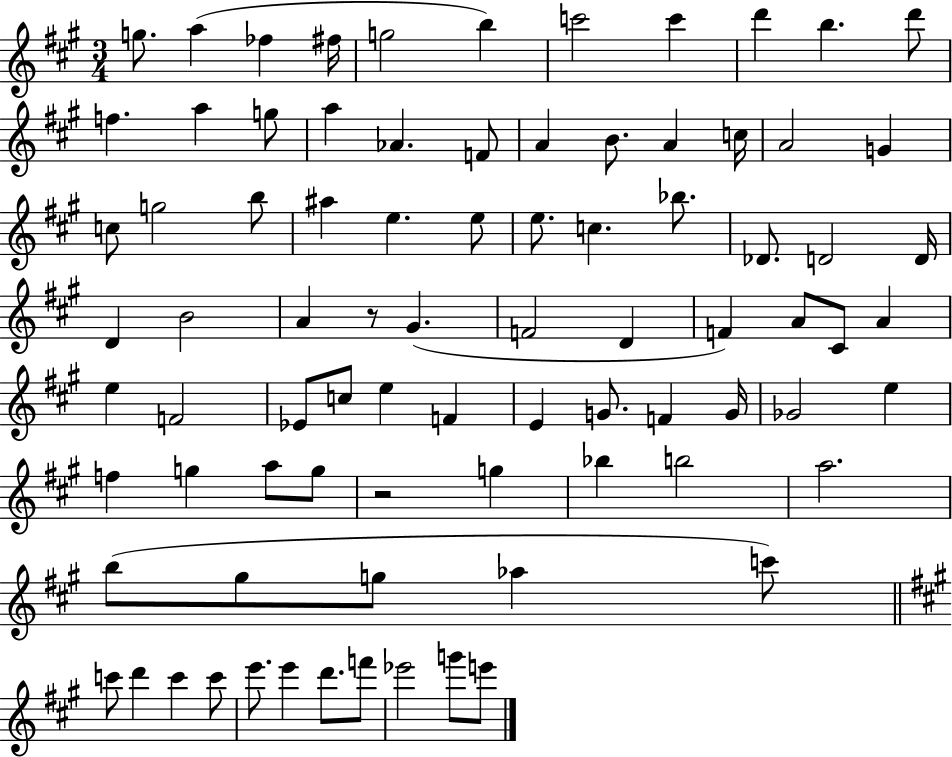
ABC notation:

X:1
T:
M:3/4
L:1/8
K:A
=g3/2 (a2 _f2 ^f/2 | =g4 b2) | =c'4 =c'2 | d'2 b3 d' |
=f3 a2 =g | a2 _A3 =F | A2 B3/2 A2 =c/2 | A4 =G2 |
=c =g4 b | ^a2 e3 e | e3/2 =c3 _b3/2 | _D3/2 =D4 =D/2 |
D2 B4 | A2 z (G3 | =F4 D2 | =F2) A C A2 |
e2 =F4 | _E =c =e2 =F2 | E2 =G3/2 =F2 =G/2 | _G4 e2 |
=f2 =g2 a =g | z4 =g2 | _b2 =b4 | a6 |
(b g =g _a2 =c') ||
K:A
=c' d'2 =c'2 =c' | e'3/2 e'2 d'3/2 =f' | _e'4 =g' =e' |]